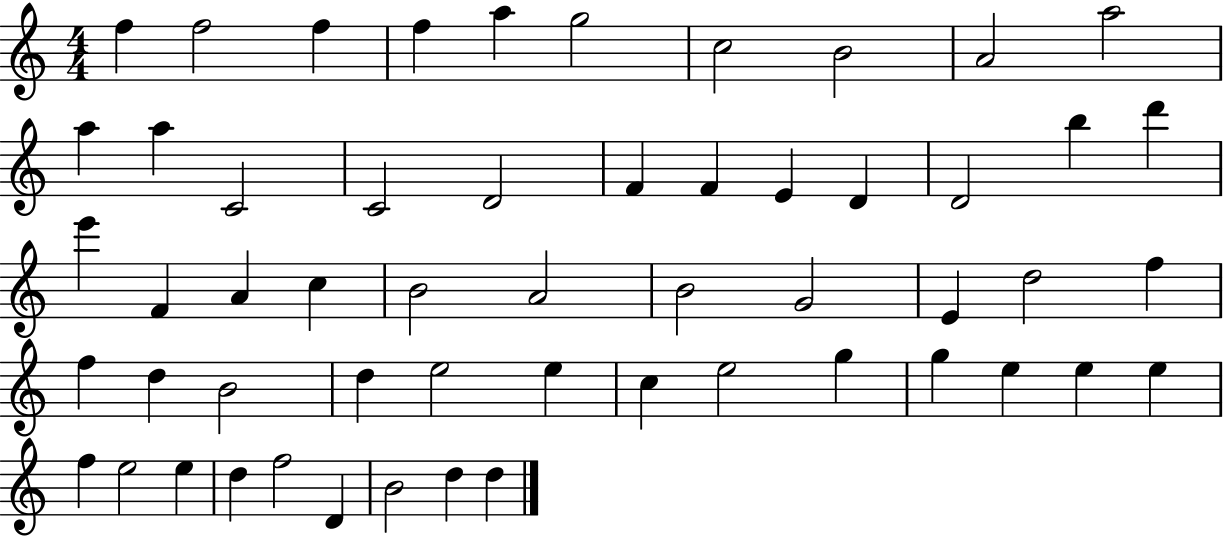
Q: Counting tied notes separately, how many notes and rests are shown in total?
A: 55